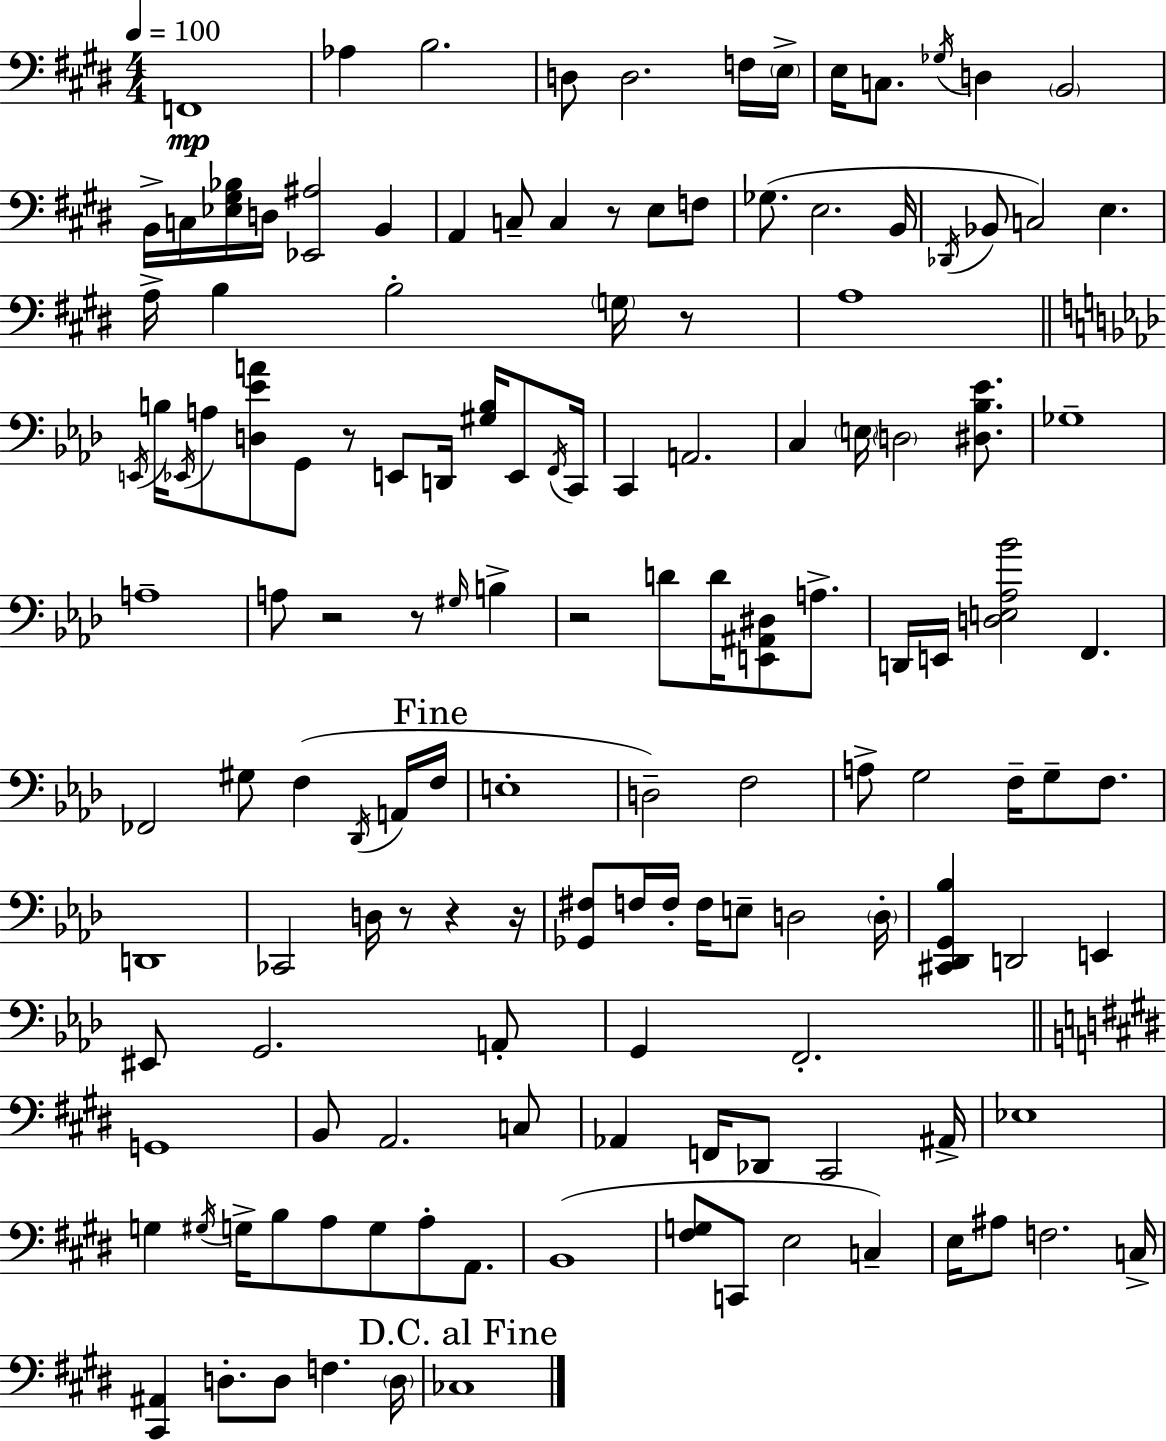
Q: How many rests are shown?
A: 9